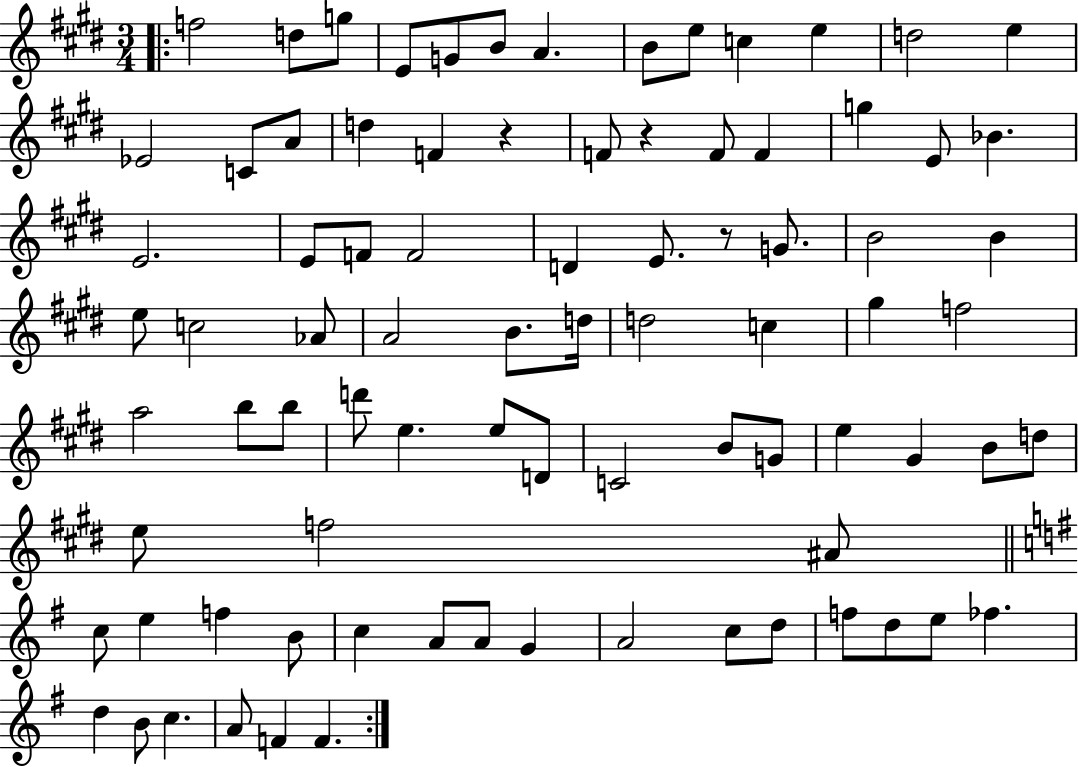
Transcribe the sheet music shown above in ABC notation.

X:1
T:
M:3/4
L:1/8
K:E
|: =f4 =d =g | E =G B A3 | B e =c2 e2 | =d4 e2 |
_E4 =C A | =d2 =F2 z2 | =F z2 =F =F2 | =g2 E _B3 |
E6 | E =F =F4 | =D2 E3/2 z =G3/2 | B4 B2 |
e =c4 _A | A4 B3/2 =d/2 | =d4 =c2 | g2 =f4 |
a4 b b | =d' e3 e =D | =C4 B =G | e2 G2 B =d |
e =f4 ^A ||
K:Em
c e2 =f2 B | c2 A A G2 | A4 c d | =f d e _f3 |
d2 B c3 | A =F2 =F3 :|